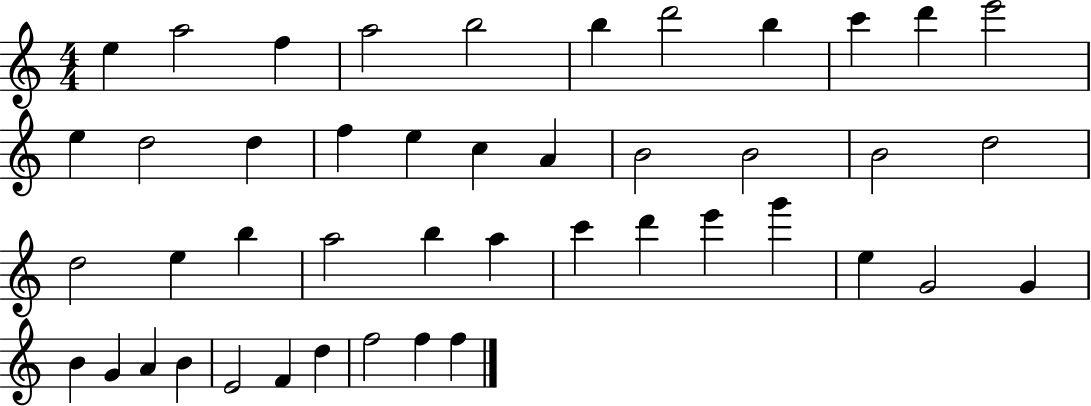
X:1
T:
M:4/4
L:1/8
K:C
e2 a4 f2 | a4 b4 | b2 d'4 b2 | c'2 d'2 e'4 |
e2 d4 d2 | f2 e2 c2 A2 | B4 B4 | B4 d4 |
d4 e2 b2 | a4 b2 a2 | c'2 d'2 e'2 g'2 | e2 G4 G2 |
B2 G2 A2 B2 | E4 F2 d2 | f4 f2 f2 |]